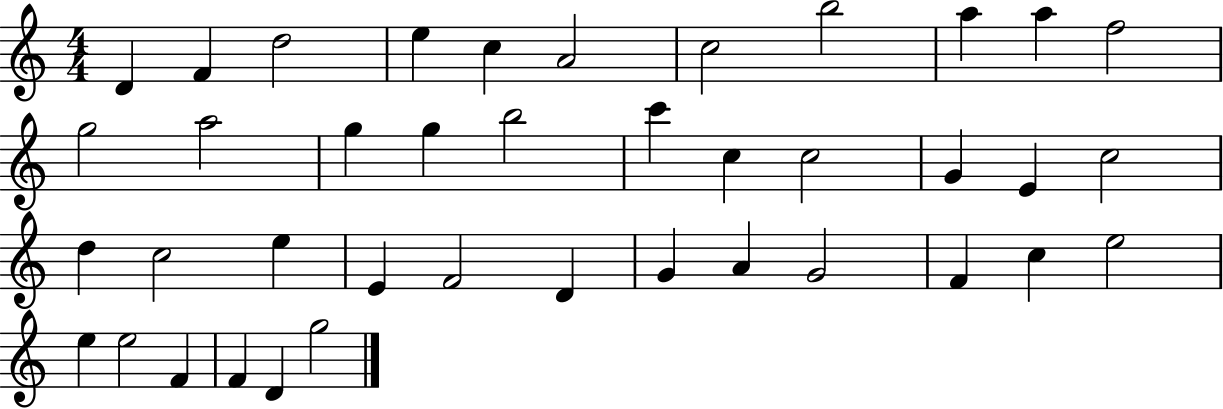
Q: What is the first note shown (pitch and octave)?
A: D4